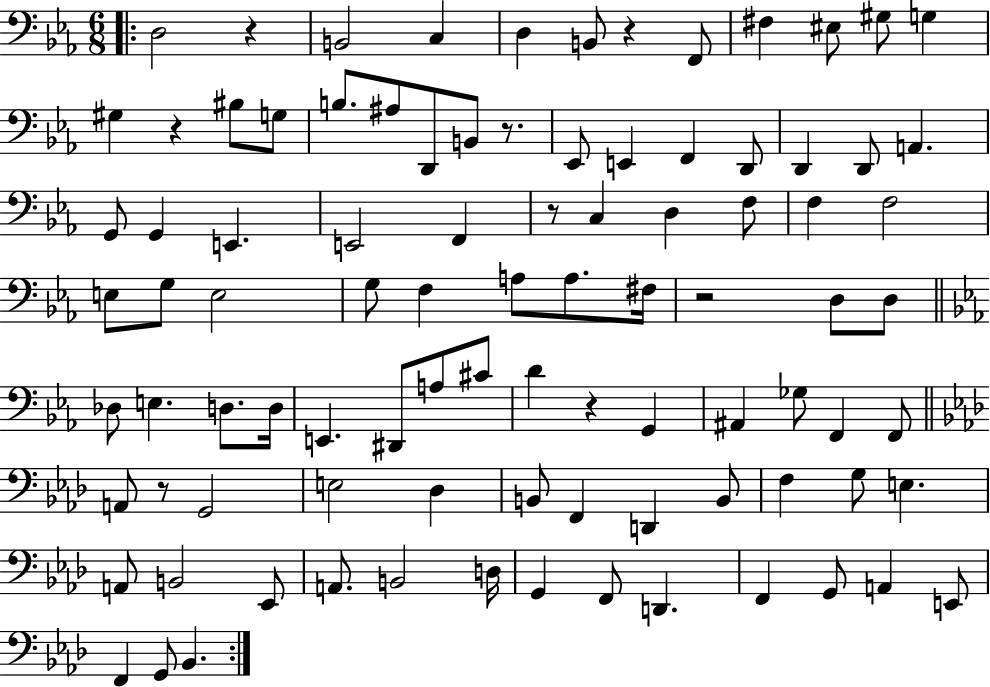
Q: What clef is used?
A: bass